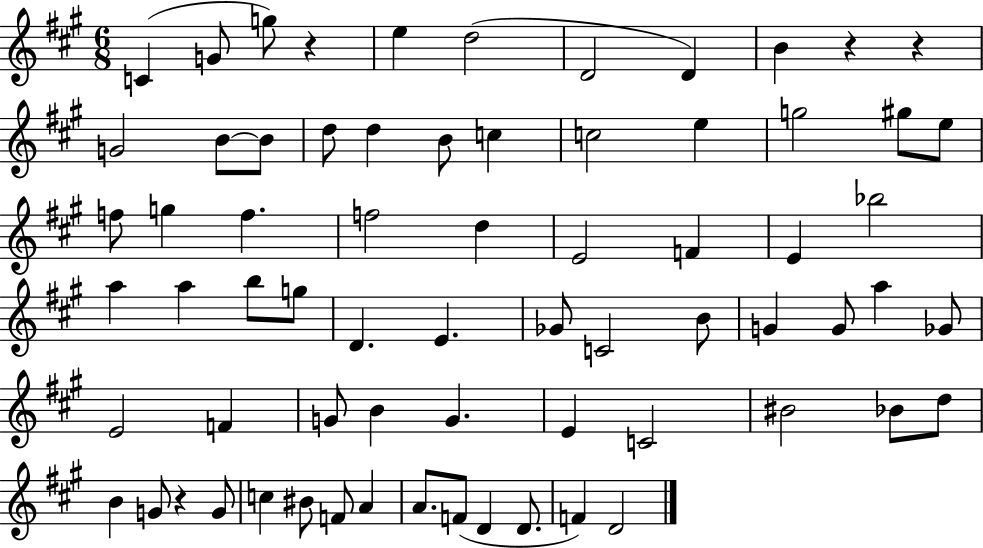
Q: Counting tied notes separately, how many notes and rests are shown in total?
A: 69